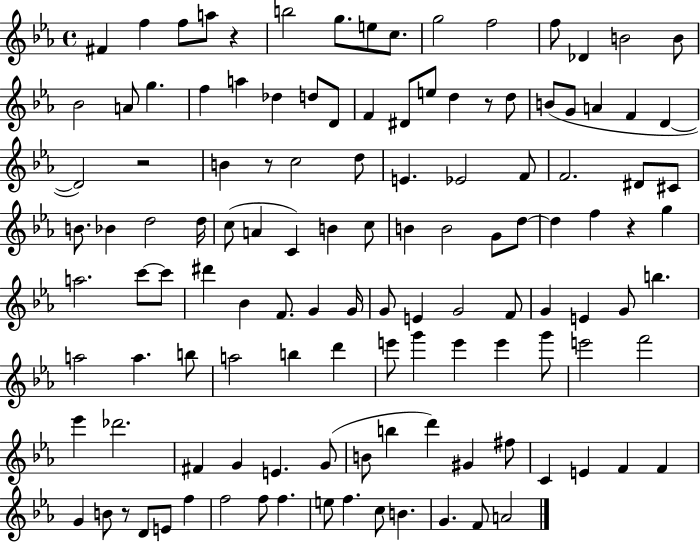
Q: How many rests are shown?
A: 6